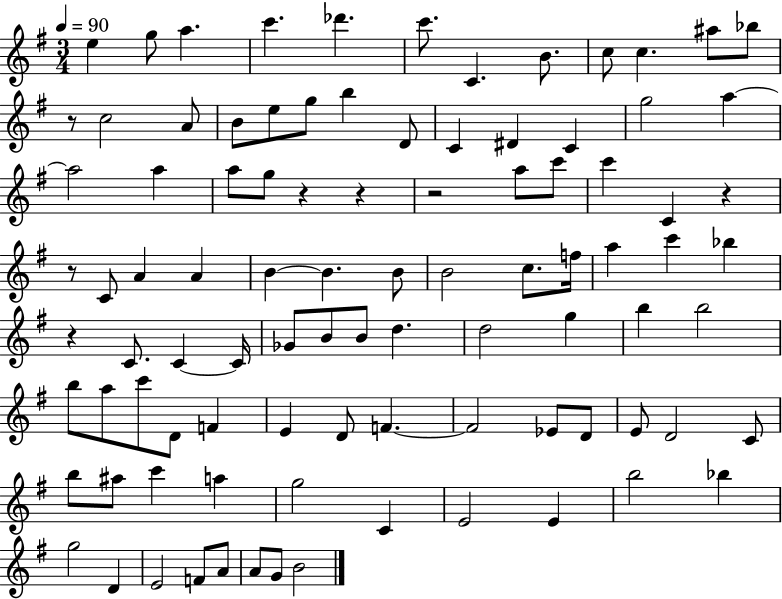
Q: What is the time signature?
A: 3/4